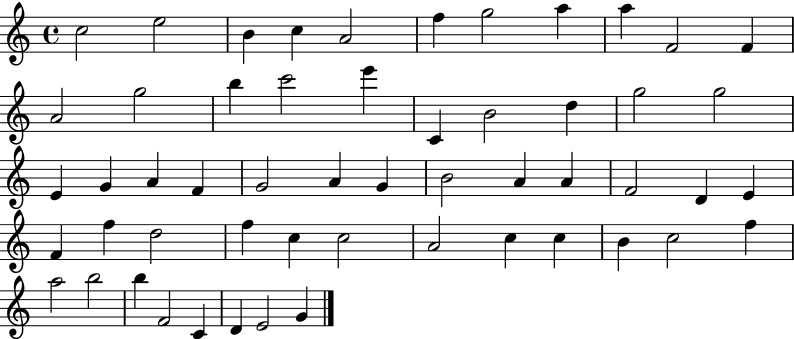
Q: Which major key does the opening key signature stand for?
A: C major